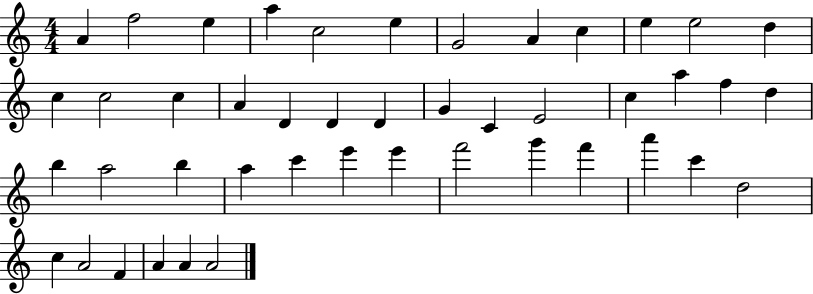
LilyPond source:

{
  \clef treble
  \numericTimeSignature
  \time 4/4
  \key c \major
  a'4 f''2 e''4 | a''4 c''2 e''4 | g'2 a'4 c''4 | e''4 e''2 d''4 | \break c''4 c''2 c''4 | a'4 d'4 d'4 d'4 | g'4 c'4 e'2 | c''4 a''4 f''4 d''4 | \break b''4 a''2 b''4 | a''4 c'''4 e'''4 e'''4 | f'''2 g'''4 f'''4 | a'''4 c'''4 d''2 | \break c''4 a'2 f'4 | a'4 a'4 a'2 | \bar "|."
}